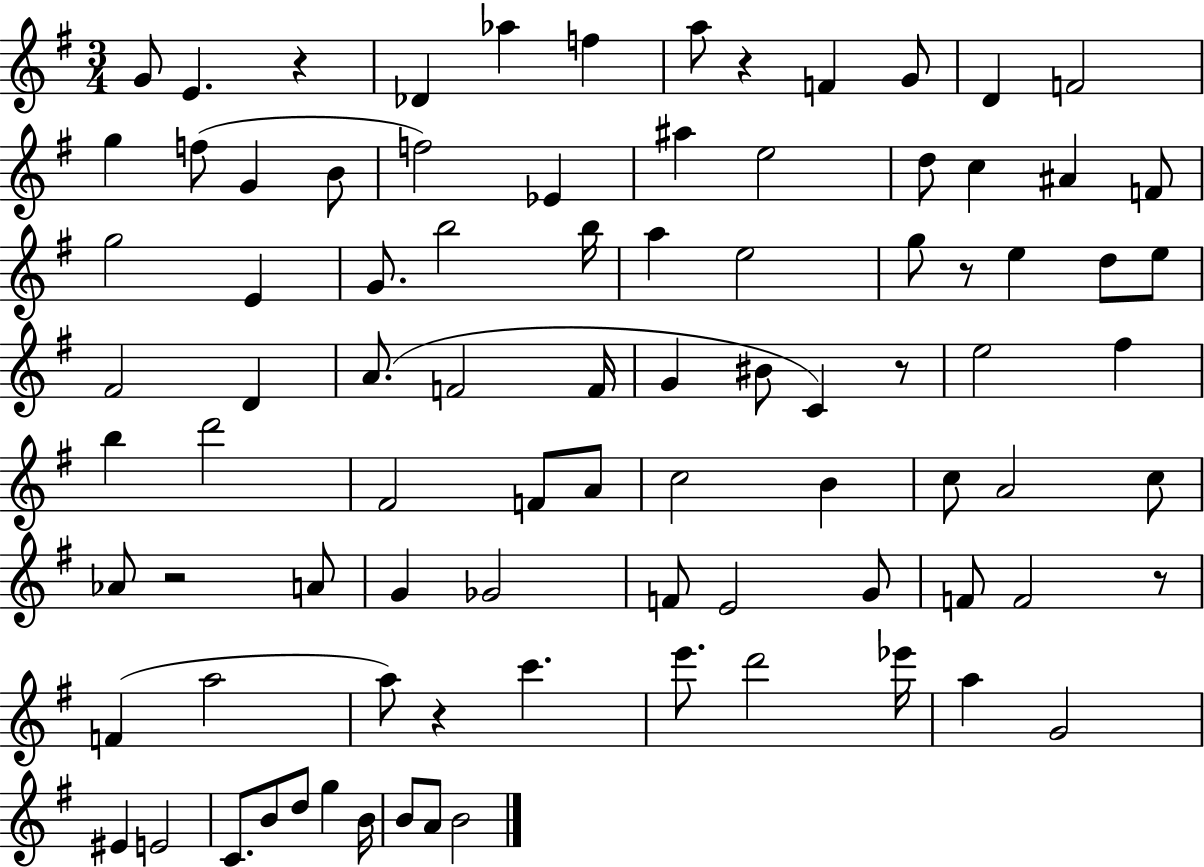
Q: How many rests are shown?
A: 7